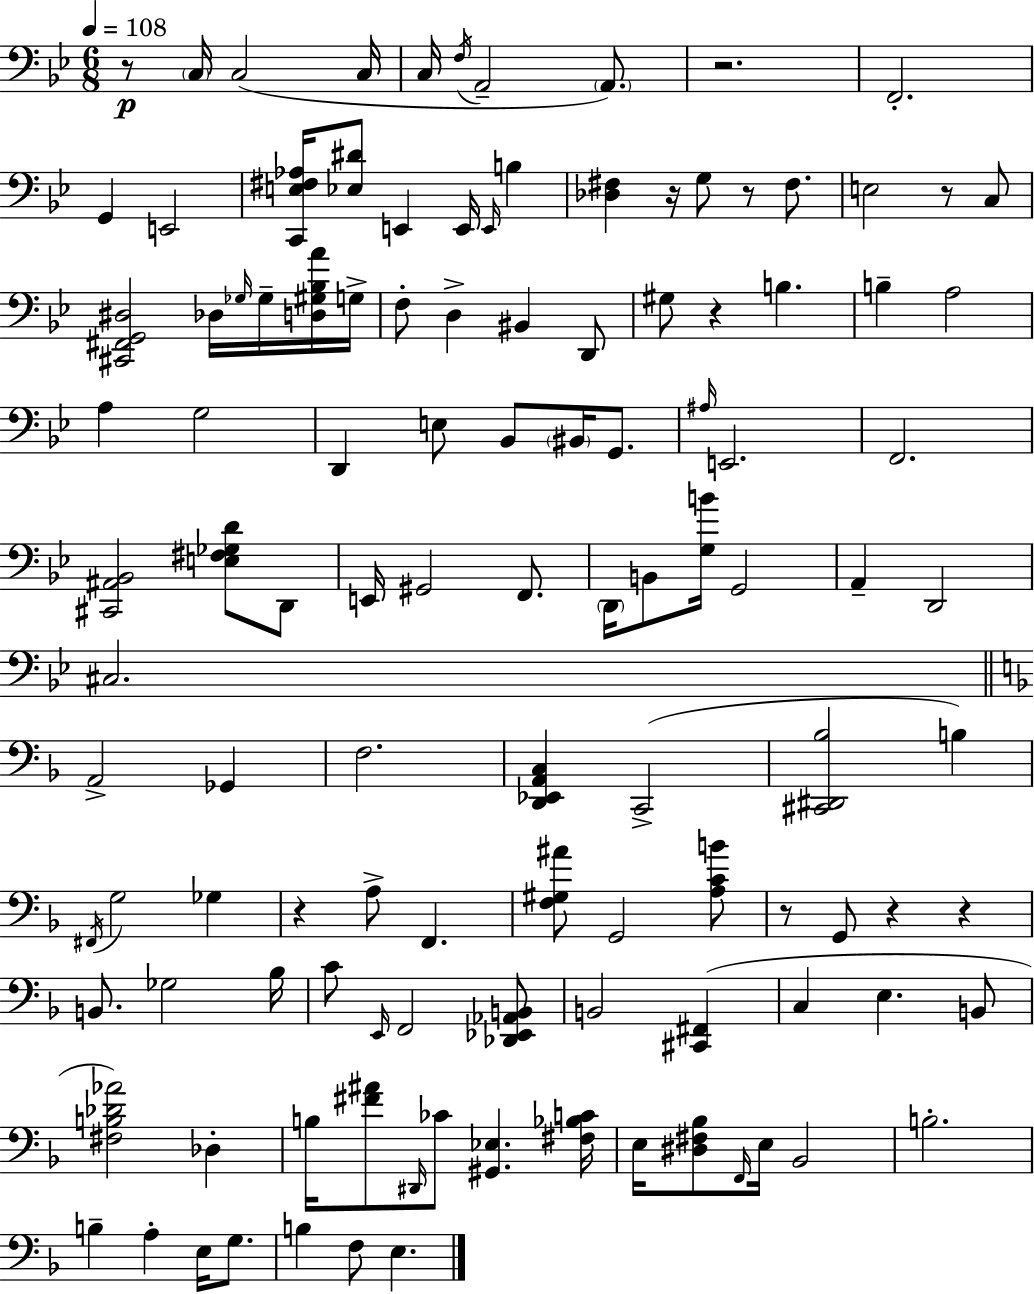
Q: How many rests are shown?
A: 10